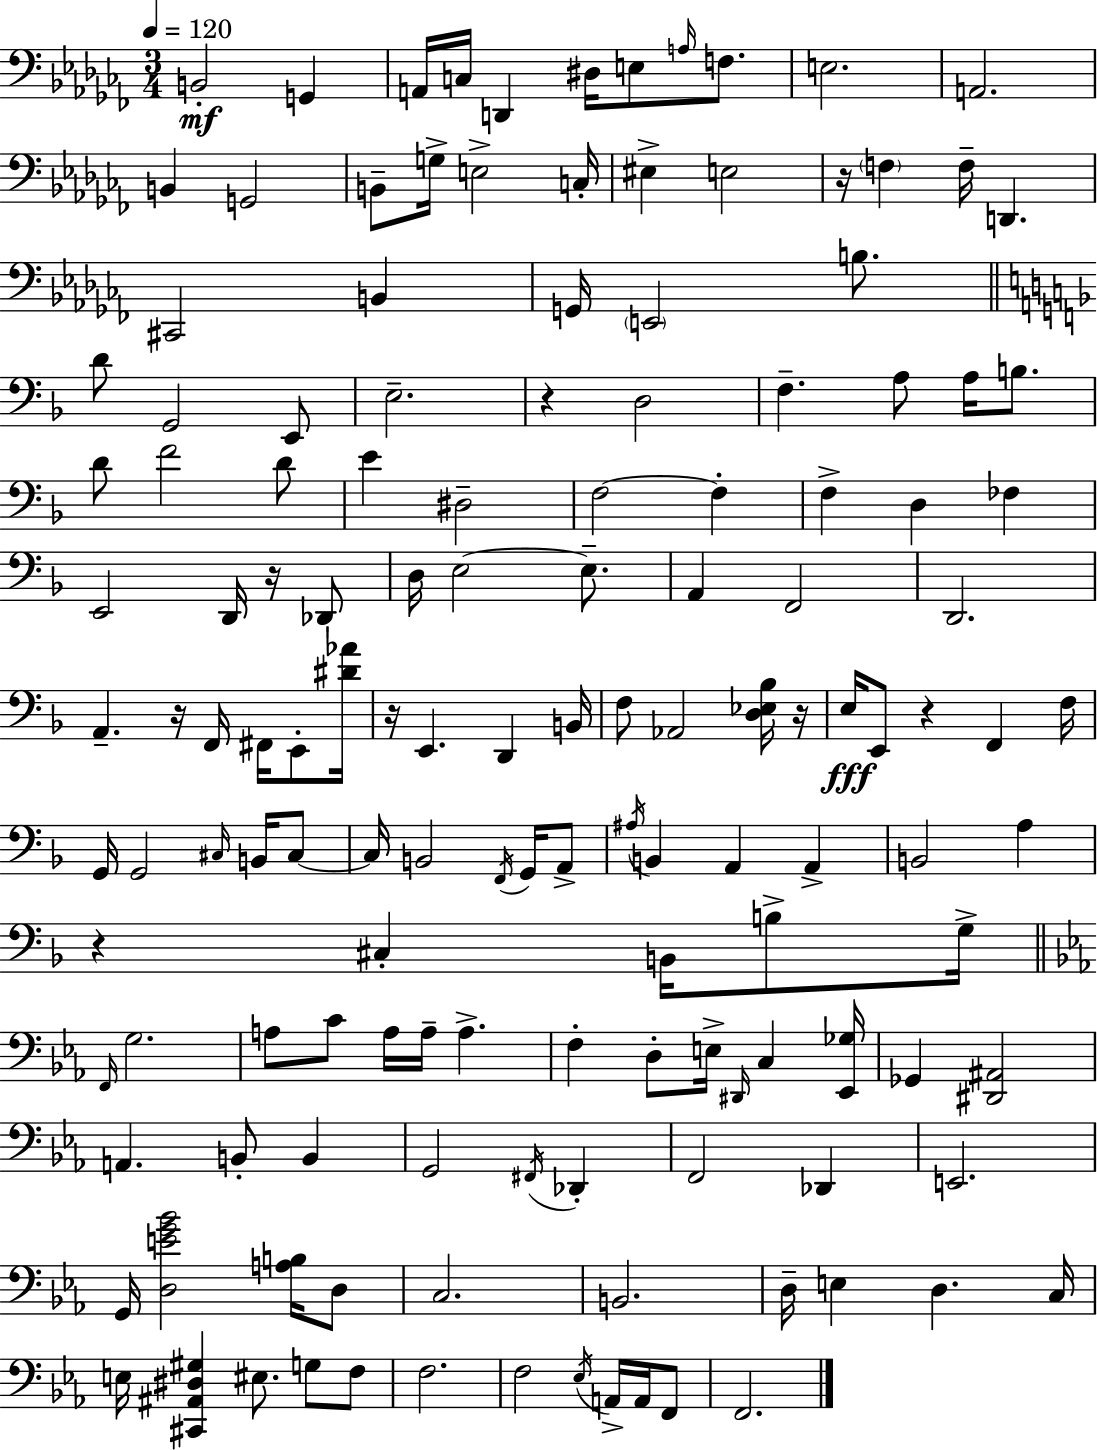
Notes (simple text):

B2/h G2/q A2/s C3/s D2/q D#3/s E3/e {A3/s} F3/e. E3/h. A2/h. B2/q G2/h B2/e G3/s E3/h C3/s E#3/q E3/h R/s F3/q F3/s D2/q. C#2/h B2/q G2/s E2/h B3/e. D4/e G2/h E2/e E3/h. R/q D3/h F3/q. A3/e A3/s B3/e. D4/e F4/h D4/e E4/q D#3/h F3/h F3/q F3/q D3/q Fb3/q E2/h D2/s R/s Db2/e D3/s E3/h E3/e. A2/q F2/h D2/h. A2/q. R/s F2/s F#2/s E2/e [D#4,Ab4]/s R/s E2/q. D2/q B2/s F3/e Ab2/h [D3,Eb3,Bb3]/s R/s E3/s E2/e R/q F2/q F3/s G2/s G2/h {C#3/s} B2/s C#3/e C#3/s B2/h {F2/s} G2/s A2/e {A#3/s} B2/q A2/q A2/q B2/h A3/q R/q C#3/q B2/s B3/e G3/s {F2/s} G3/h. A3/e C4/e A3/s A3/s A3/q. F3/q D3/e E3/s {D#2/s} C3/q [Eb2,Gb3]/s Gb2/q [D#2,A#2]/h A2/q. B2/e B2/q G2/h {F#2/s} Db2/q F2/h Db2/q E2/h. G2/s [D3,E4,G4,Bb4]/h [A3,B3]/s D3/e C3/h. B2/h. D3/s E3/q D3/q. C3/s E3/s [C#2,A#2,D#3,G#3]/q E#3/e. G3/e F3/e F3/h. F3/h {Eb3/s} A2/s A2/s F2/e F2/h.